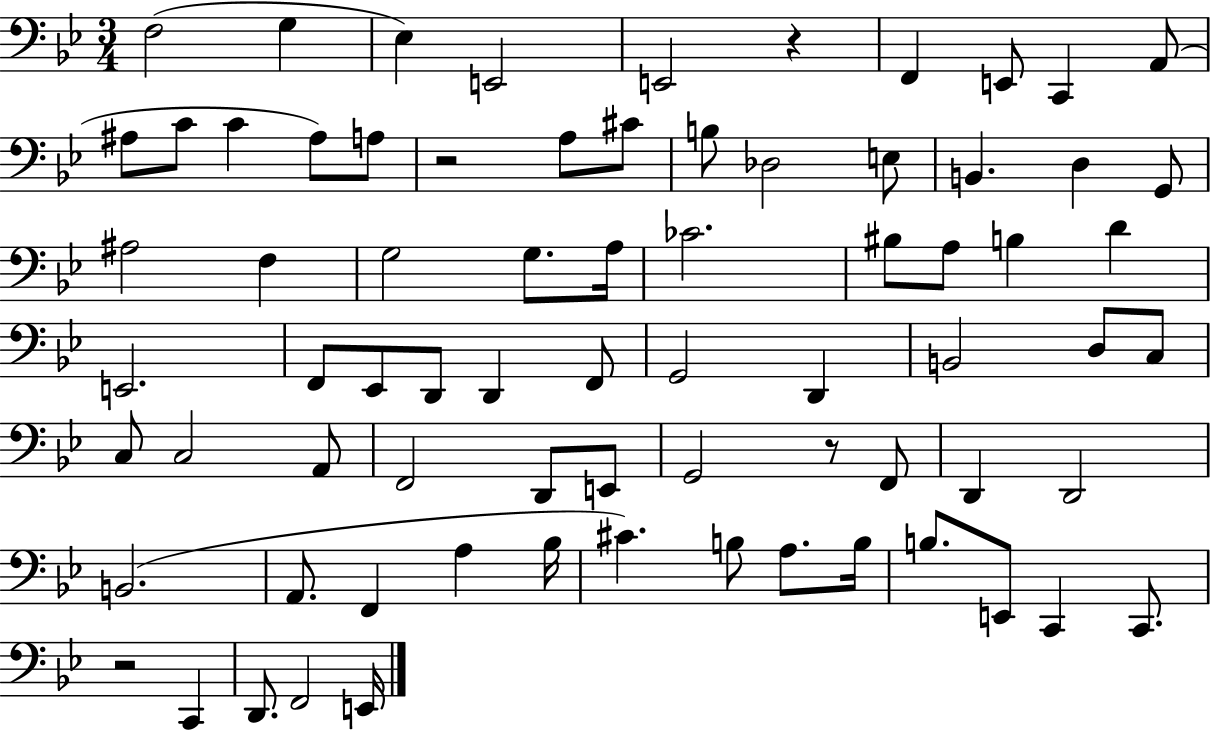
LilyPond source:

{
  \clef bass
  \numericTimeSignature
  \time 3/4
  \key bes \major
  f2( g4 | ees4) e,2 | e,2 r4 | f,4 e,8 c,4 a,8( | \break ais8 c'8 c'4 ais8) a8 | r2 a8 cis'8 | b8 des2 e8 | b,4. d4 g,8 | \break ais2 f4 | g2 g8. a16 | ces'2. | bis8 a8 b4 d'4 | \break e,2. | f,8 ees,8 d,8 d,4 f,8 | g,2 d,4 | b,2 d8 c8 | \break c8 c2 a,8 | f,2 d,8 e,8 | g,2 r8 f,8 | d,4 d,2 | \break b,2.( | a,8. f,4 a4 bes16 | cis'4.) b8 a8. b16 | b8. e,8 c,4 c,8. | \break r2 c,4 | d,8. f,2 e,16 | \bar "|."
}